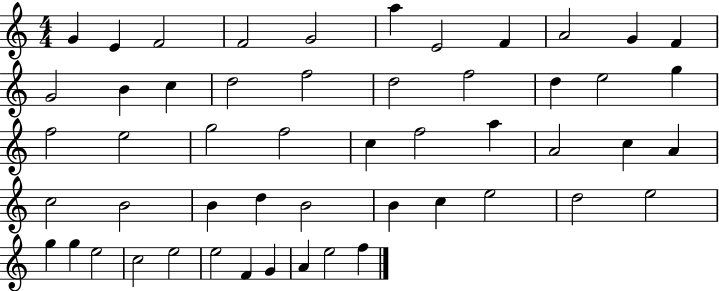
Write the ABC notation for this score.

X:1
T:
M:4/4
L:1/8
K:C
G2 E2 F4 | F4 G4 | a2 E4 F2 | A4 G2 F2 |
G4 B2 c2 | d4 f4 | d4 f4 | d2 e4 g2 |
f4 e4 | g4 f4 | c2 f4 a2 | A4 c2 A2 |
c4 B4 | B2 d2 B4 | B2 c2 e4 | d4 e4 |
g2 g2 e4 | c4 e4 | e4 F2 G2 | A2 e4 f2 |]